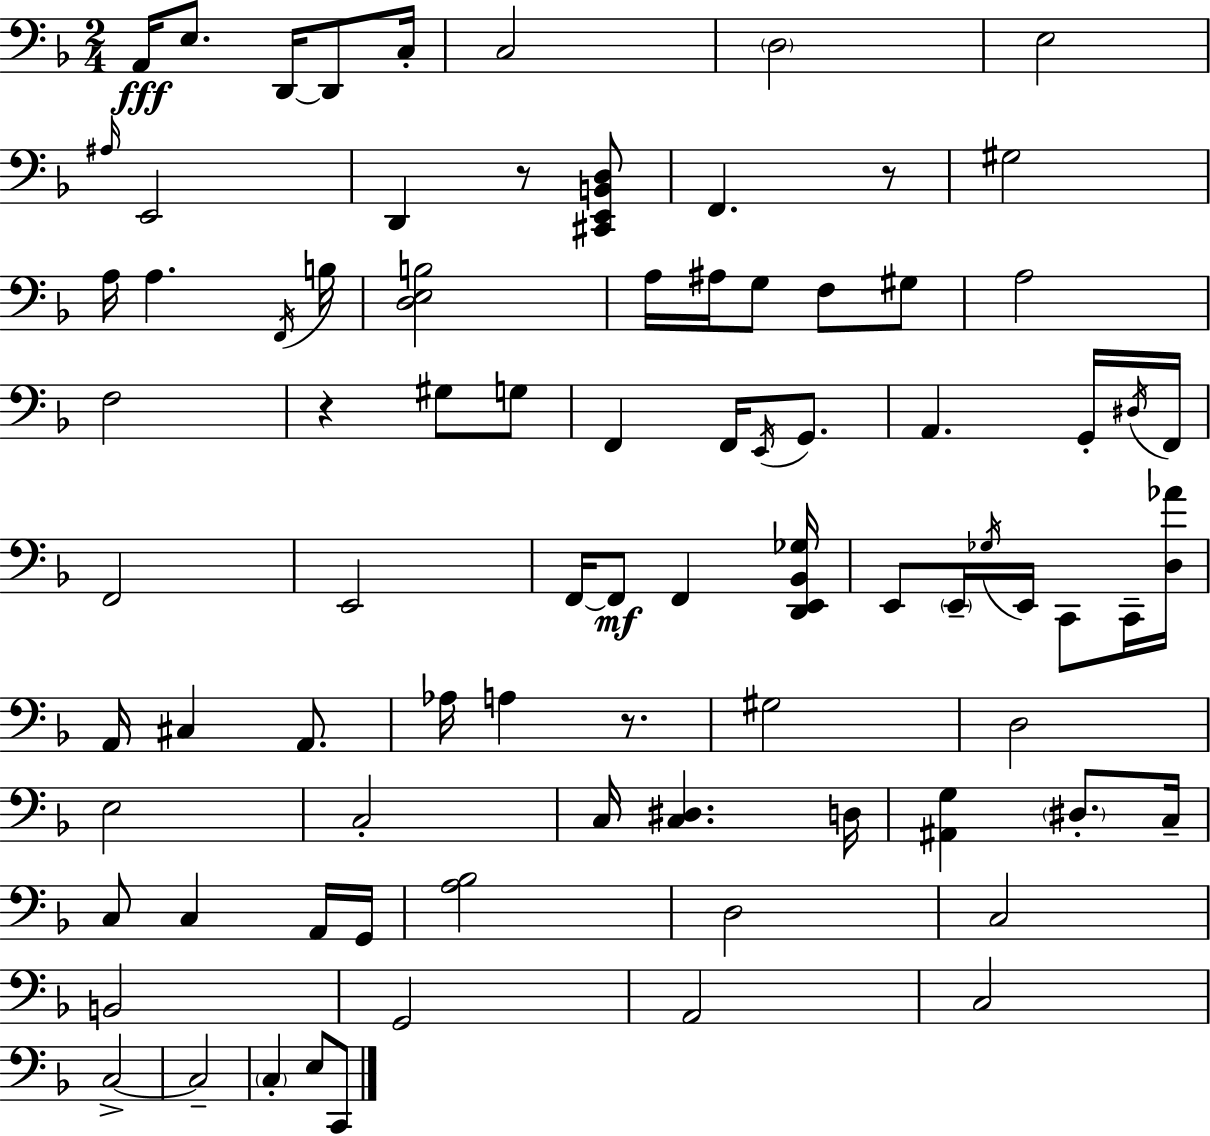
A2/s E3/e. D2/s D2/e C3/s C3/h D3/h E3/h {A#3/s} E2/h D2/q R/e [C#2,E2,B2,D3]/e F2/q. R/e G#3/h A3/s A3/q. {F2/s} B3/s [D3,E3,B3]/h A3/s A#3/s G3/e F3/e G#3/e A3/h F3/h R/q G#3/e G3/e F2/q F2/s {E2/s} G2/e. A2/q. G2/s {D#3/s} F2/s F2/h E2/h F2/s F2/e F2/q [D2,E2,Bb2,Gb3]/s E2/e E2/s {Gb3/s} E2/s C2/e C2/s [D3,Ab4]/s A2/s C#3/q A2/e. Ab3/s A3/q R/e. G#3/h D3/h E3/h C3/h C3/s [C3,D#3]/q. D3/s [A#2,G3]/q D#3/e. C3/s C3/e C3/q A2/s G2/s [A3,Bb3]/h D3/h C3/h B2/h G2/h A2/h C3/h C3/h C3/h C3/q E3/e C2/e